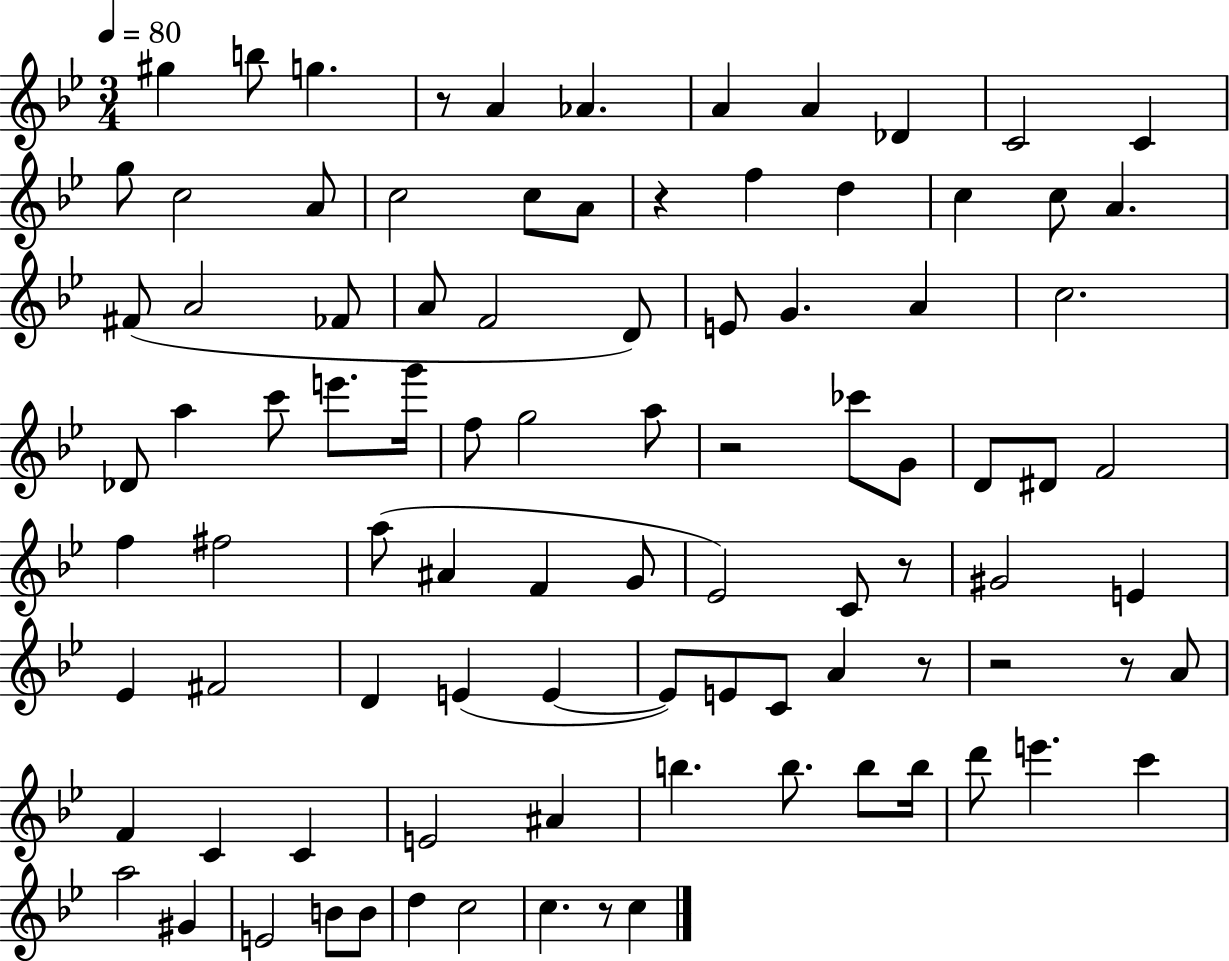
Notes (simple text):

G#5/q B5/e G5/q. R/e A4/q Ab4/q. A4/q A4/q Db4/q C4/h C4/q G5/e C5/h A4/e C5/h C5/e A4/e R/q F5/q D5/q C5/q C5/e A4/q. F#4/e A4/h Fb4/e A4/e F4/h D4/e E4/e G4/q. A4/q C5/h. Db4/e A5/q C6/e E6/e. G6/s F5/e G5/h A5/e R/h Cb6/e G4/e D4/e D#4/e F4/h F5/q F#5/h A5/e A#4/q F4/q G4/e Eb4/h C4/e R/e G#4/h E4/q Eb4/q F#4/h D4/q E4/q E4/q E4/e E4/e C4/e A4/q R/e R/h R/e A4/e F4/q C4/q C4/q E4/h A#4/q B5/q. B5/e. B5/e B5/s D6/e E6/q. C6/q A5/h G#4/q E4/h B4/e B4/e D5/q C5/h C5/q. R/e C5/q